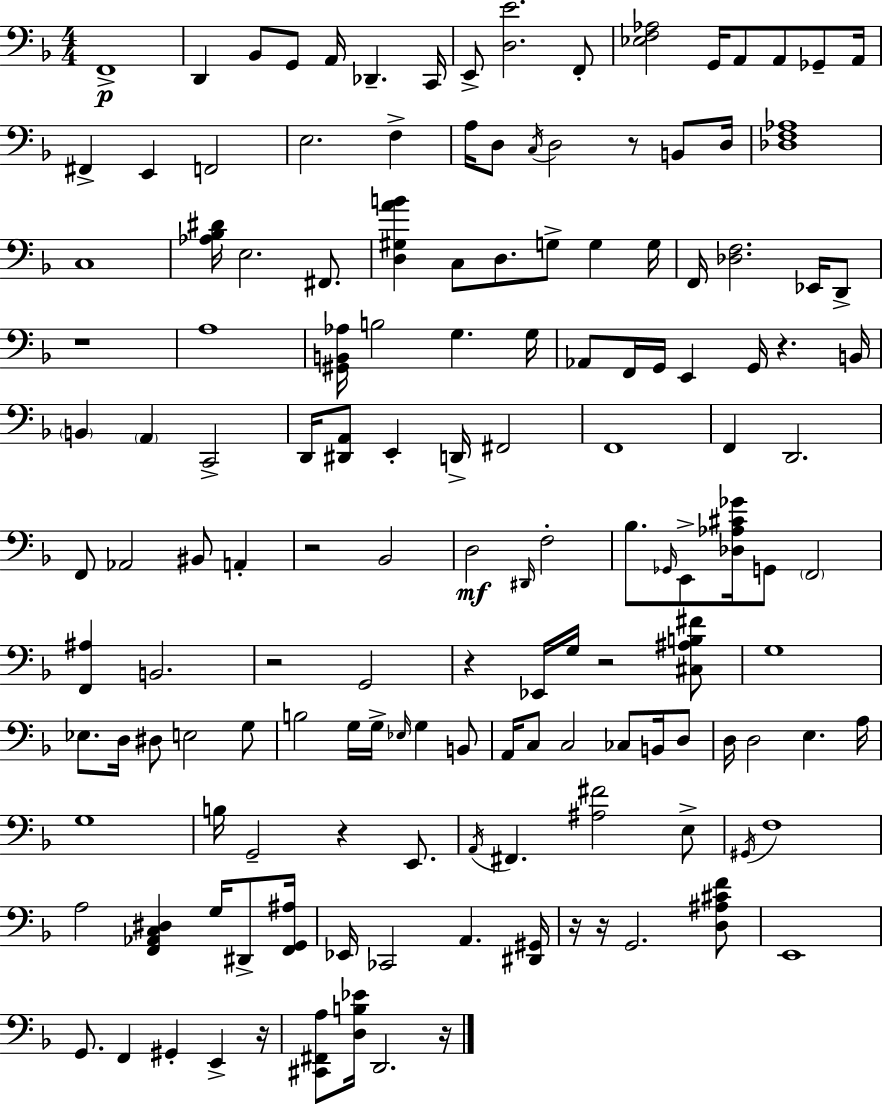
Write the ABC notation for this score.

X:1
T:
M:4/4
L:1/8
K:F clef=bass
!p!!accent!F,,8 | D,,2 B,, G,, A,,/2 !tenuto!_D,,3 C,,/2 | !accent!E,, [D,E]6 .F,, | [_E,F,_A,]4 G,,/2 =A,, =A,, !tenuto!_G,, =A,,/2 |
!accent!^F,,2 E,,2 =F,,4 | E,6 !accent!F,2 | A,/2 D, {/C,/2} D,4 z =B,, D,/2 | [_D,F,_A,]8 |
C,8 | [_A,B,^D]/2 E,6 ^F,,3/2 | [D,^G,A=B]2 C, D,3/2 !accent!=G, =G,2 =G,/2 | F,,/2 [_D,F,]6 _E,,/2 !accent!=D,, |
z8 | A,8 | [^G,,=B,,_A,]/2 =B,4 =G,3 =G,/2 | _A,, F,,/2 G,,/2 E,,2 G,,/2 z3 =B,,/2 |
=B,,2 A,,2 !accent!C,,4 | D,,/2 [^D,,A,,] .E,,2 !accent!=D,,/2 ^F,,4 | F,,8 | F,,2 D,,6 |
F,, _A,,4 ^B,, .=A,,2 | z4 B,,4 | !mf!D,4 {^D,,/2} .F,4 | B,3/2 {_G,,/2} !accent!E,, [_D,_A,^C_G]/2 =G,, F,,4 |
[F,,^A,]2 =B,,6 | z4 G,,4 | z2 _E,,/2 G,/2 z4 [^C,^A,=B,^F] | G,8 |
_E,3/2 D,/2 ^D, =E,4 G, | =B,4 G,/2 !accent!G,/2 {_E,/2} G,2 =B,, | A,,/2 C, C,4 _C, =B,,/2 D, | D,/2 D,4 E,3 A,/2 |
G,8 | =B,/2 !tenuto!G,,4 z2 E,,3/2 | {/A,,/2} ^F,,3 [^A,^F]4 !accent!E, | {/^G,,/2} F,8 |
A,4 [F,,_A,,C,^D,]2 G,/2 !accent!^D,, [F,,G,,^A,]/2 | _E,,/2 _C,,4 A,,3 [^D,,^G,,]/2 | z/2 z/2 G,,6 [D,^A,^CF] | E,,8 |
G,,3/2 F,,2 .^G,,2 !accent!E,,2 z/2 | [^C,,^F,,A,] [D,=B,_E]/2 D,,6 z/2 |]